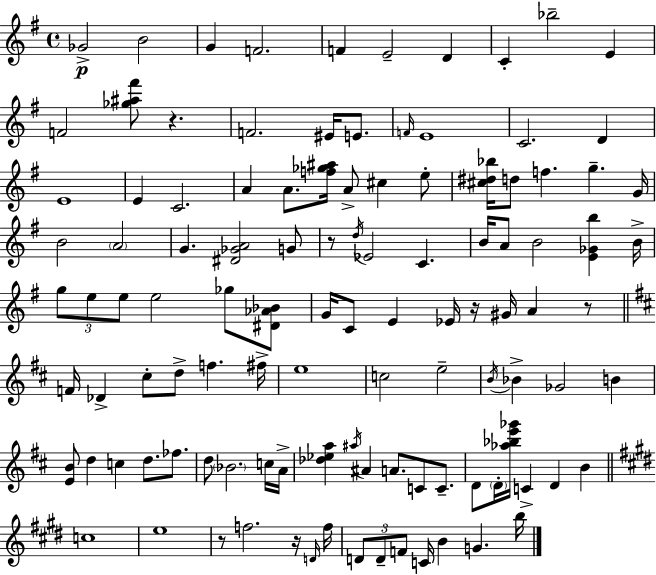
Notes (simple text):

Gb4/h B4/h G4/q F4/h. F4/q E4/h D4/q C4/q Bb5/h E4/q F4/h [Gb5,A#5,F#6]/e R/q. F4/h. E#4/s E4/e. {F4/s} E4/w C4/h. D4/q E4/w E4/q C4/h. A4/q A4/e. [F5,Gb5,A#5]/s A4/e C#5/q E5/e [C#5,D#5,Bb5]/s D5/e F5/q. G5/q. G4/s B4/h A4/h G4/q. [D#4,Gb4,A4]/h G4/e R/e {D5/s} Eb4/h C4/q. B4/s A4/e B4/h [E4,Gb4,B5]/q B4/s 3(G5/e E5/e E5/e) E5/h Gb5/e [D#4,Ab4,Bb4]/e G4/s C4/e E4/q Eb4/s R/s G#4/s A4/q R/e F4/s Db4/q C#5/e D5/e F5/q. F#5/s E5/w C5/h E5/h {B4/s} Bb4/q Gb4/h B4/q [E4,B4]/e D5/q C5/q D5/e. Fb5/e. D5/e Bb4/h. C5/s A4/s [Db5,Eb5,A5]/q {A#5/s} A#4/q A4/e. C4/e C4/e. D4/e D4/s [Ab5,Bb5,E6,Gb6]/s C4/q D4/q B4/q C5/w E5/w R/e F5/h. R/s {D4/s} F5/s 3(D4/e D4/e F4/e) C4/s B4/q G4/q. B5/s